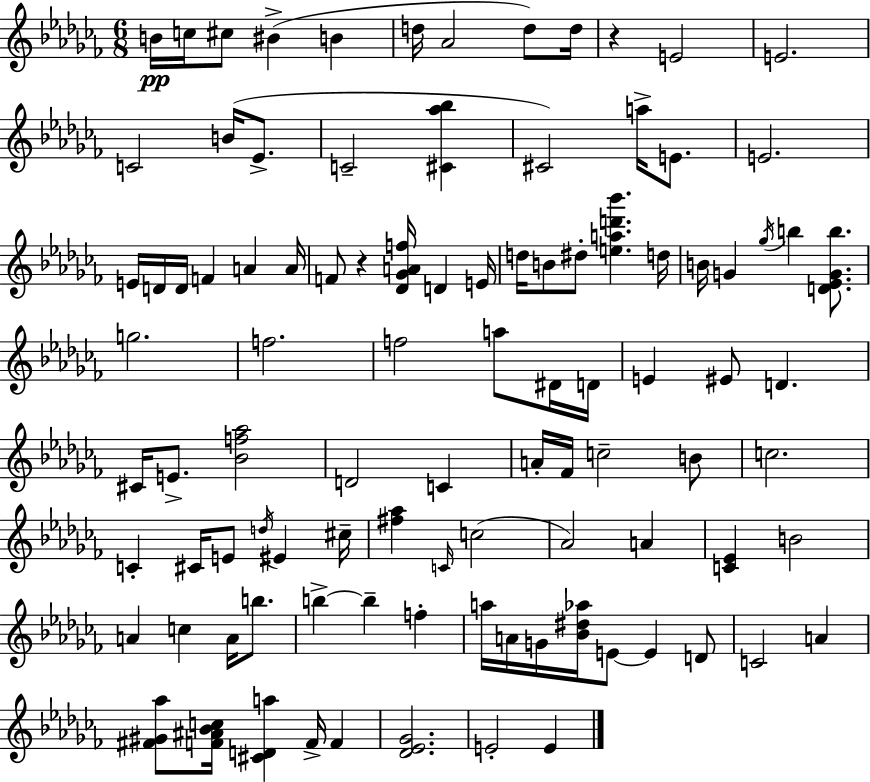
{
  \clef treble
  \numericTimeSignature
  \time 6/8
  \key aes \minor
  b'16\pp c''16 cis''8 bis'4->( b'4 | d''16 aes'2 d''8) d''16 | r4 e'2 | e'2. | \break c'2 b'16( ees'8.-> | c'2-- <cis' aes'' bes''>4 | cis'2) a''16-> e'8. | e'2. | \break e'16 d'16 d'16 f'4 a'4 a'16 | f'8 r4 <des' ges' a' f''>16 d'4 e'16 | d''16 b'8 dis''8-. <e'' a'' d''' bes'''>4. d''16 | b'16 g'4 \acciaccatura { ges''16 } b''4 <d' ees' g' b''>8. | \break g''2. | f''2. | f''2 a''8 dis'16 d'16 | e'4 eis'8 d'4. | \break cis'16 e'8.-> <bes' f'' aes''>2 | d'2 c'4 | a'16-. fes'16 c''2-- b'8 | c''2. | \break c'4-. cis'16 e'8 \acciaccatura { d''16 } eis'4 cis''16-- | <fis'' aes''>4 \grace { c'16 }( c''2 | aes'2) a'4 | <c' ees'>4 b'2 | \break a'4 c''4 a'16 b''8. | b''4->~ b''4-- f''4-. | a''16 a'16 g'16 <bes' dis'' aes''>16 e'8~ e'4 d'8 | c'2 a'4 | \break <fis' gis' aes''>8 <f' ais' bes' c''>16 <cis' d' a''>4 f'16-> f'4 | <des' ees' ges'>2. | e'2-. e'4 | \bar "|."
}